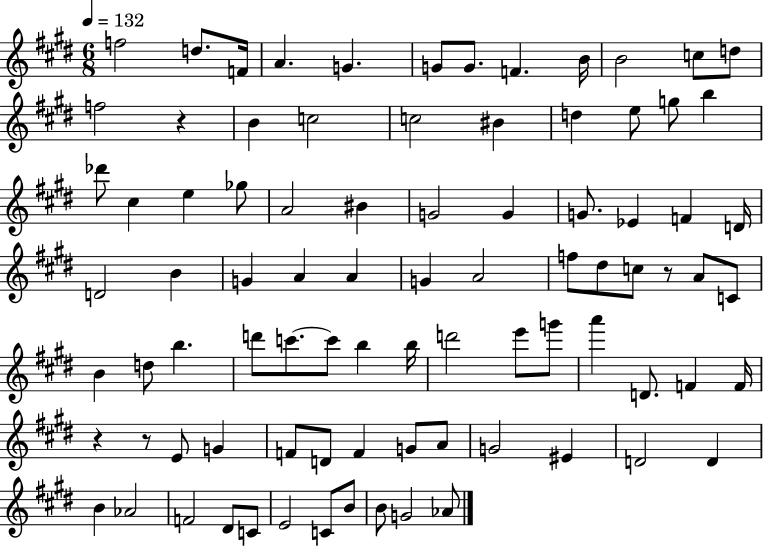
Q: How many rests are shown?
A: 4